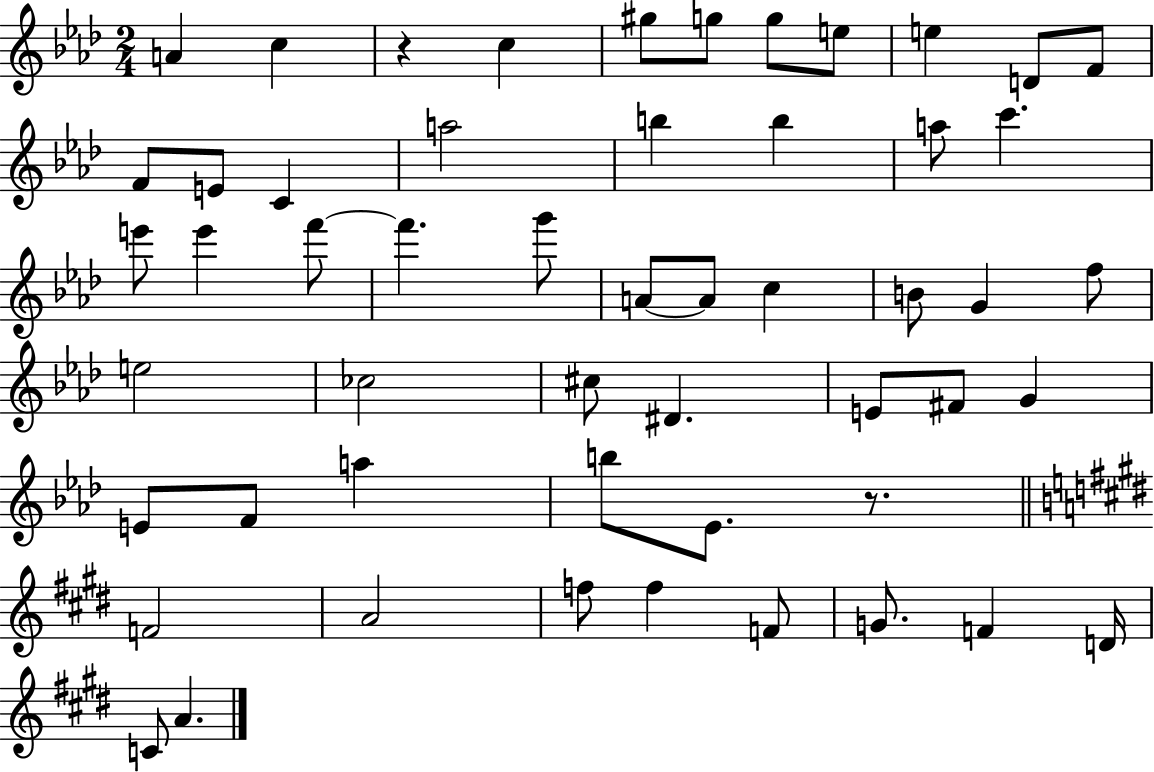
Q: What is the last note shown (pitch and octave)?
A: A4